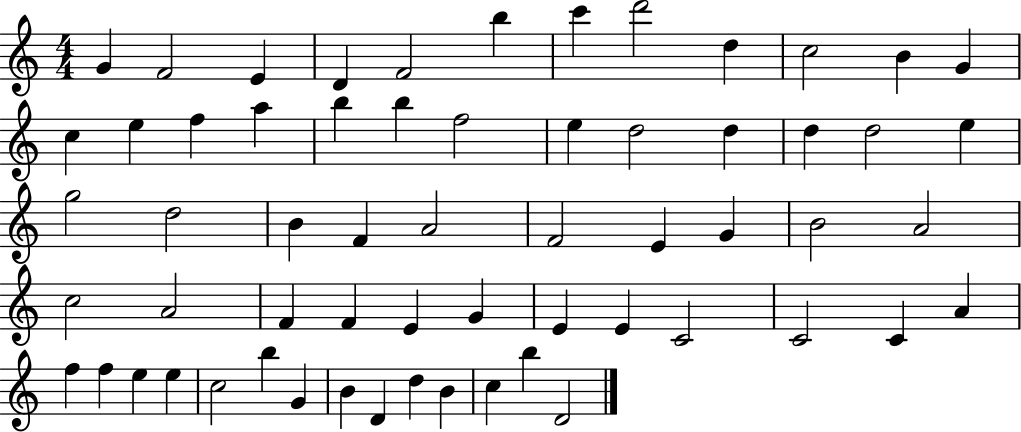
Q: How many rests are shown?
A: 0